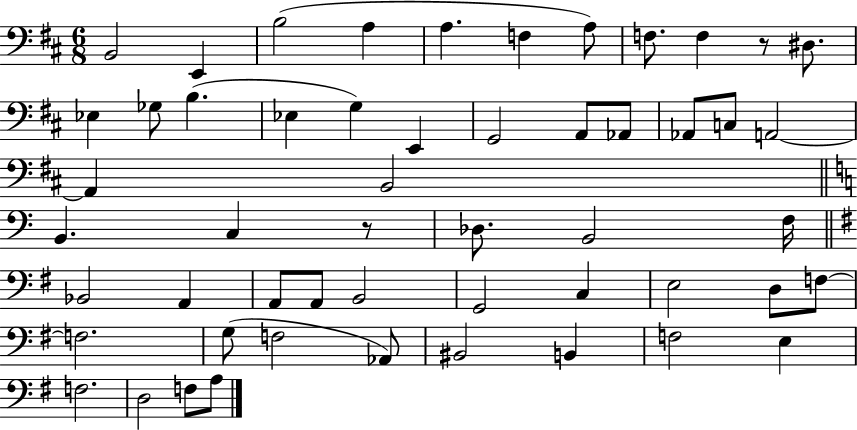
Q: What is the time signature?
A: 6/8